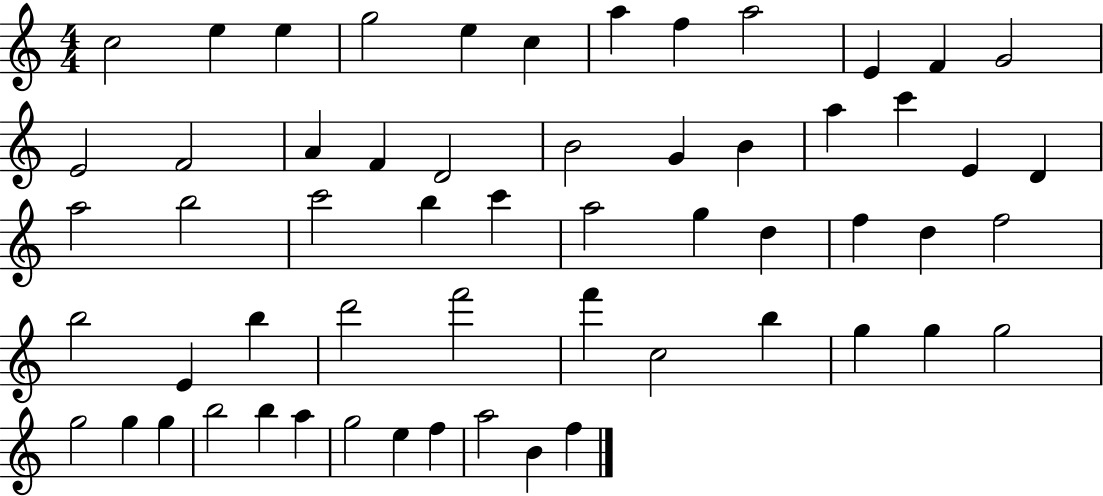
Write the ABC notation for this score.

X:1
T:
M:4/4
L:1/8
K:C
c4 e2 e2 | g4 e2 c2 | a2 f2 a4 | E2 F2 G4 |
E4 F4 | A2 F2 D4 | B4 G2 B2 | a2 c'2 E2 D2 |
a4 b4 | c'4 b2 c'2 | a4 g2 d2 | f2 d2 f4 |
b4 E2 b2 | d'4 f'4 | f'2 c4 b2 | g2 g2 g4 |
g4 g2 g2 | b4 b2 a2 | g4 e2 f2 | a4 B2 f2 |]